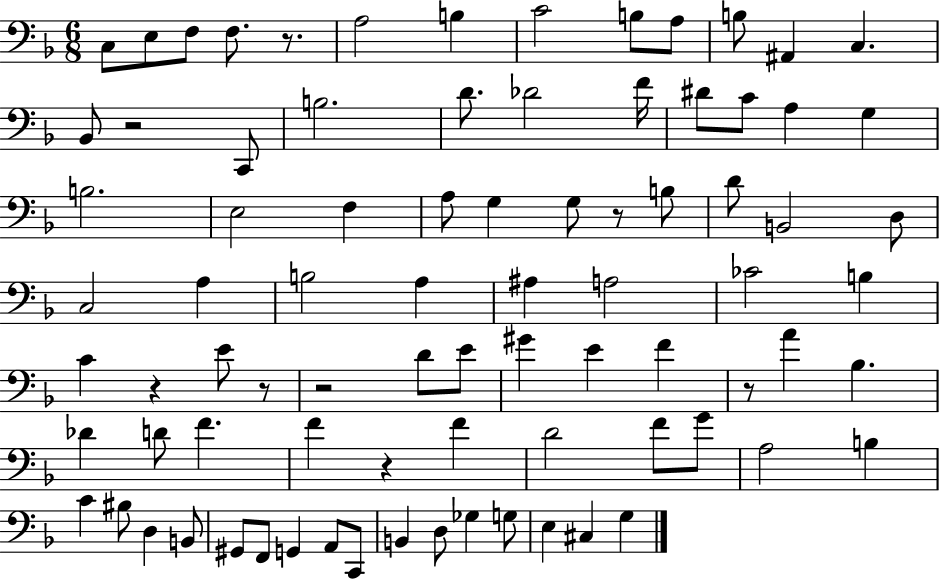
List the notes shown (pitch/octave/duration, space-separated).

C3/e E3/e F3/e F3/e. R/e. A3/h B3/q C4/h B3/e A3/e B3/e A#2/q C3/q. Bb2/e R/h C2/e B3/h. D4/e. Db4/h F4/s D#4/e C4/e A3/q G3/q B3/h. E3/h F3/q A3/e G3/q G3/e R/e B3/e D4/e B2/h D3/e C3/h A3/q B3/h A3/q A#3/q A3/h Cb4/h B3/q C4/q R/q E4/e R/e R/h D4/e E4/e G#4/q E4/q F4/q R/e A4/q Bb3/q. Db4/q D4/e F4/q. F4/q R/q F4/q D4/h F4/e G4/e A3/h B3/q C4/q B#3/e D3/q B2/e G#2/e F2/e G2/q A2/e C2/e B2/q D3/e Gb3/q G3/e E3/q C#3/q G3/q